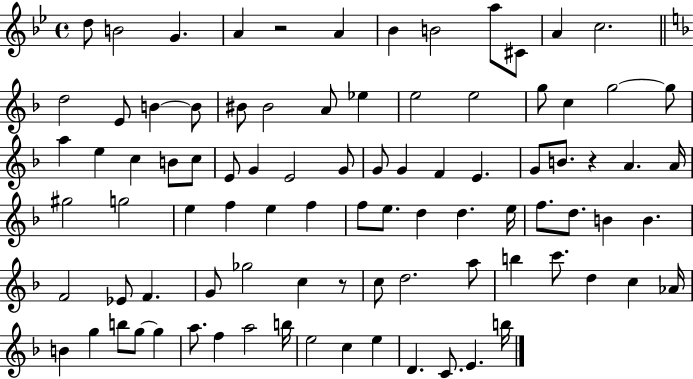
{
  \clef treble
  \time 4/4
  \defaultTimeSignature
  \key bes \major
  d''8 b'2 g'4. | a'4 r2 a'4 | bes'4 b'2 a''8 cis'8 | a'4 c''2. | \break \bar "||" \break \key f \major d''2 e'8 b'4~ b'8 | bis'8 bis'2 a'8 ees''4 | e''2 e''2 | g''8 c''4 g''2~ g''8 | \break a''4 e''4 c''4 b'8 c''8 | e'8 g'4 e'2 g'8 | g'8 g'4 f'4 e'4. | g'8 b'8. r4 a'4. a'16 | \break gis''2 g''2 | e''4 f''4 e''4 f''4 | f''8 e''8. d''4 d''4. e''16 | f''8. d''8. b'4 b'4. | \break f'2 ees'8 f'4. | g'8 ges''2 c''4 r8 | c''8 d''2. a''8 | b''4 c'''8. d''4 c''4 aes'16 | \break b'4 g''4 b''8 g''8~ g''4 | a''8. f''4 a''2 b''16 | e''2 c''4 e''4 | d'4. c'8. e'4. b''16 | \break \bar "|."
}